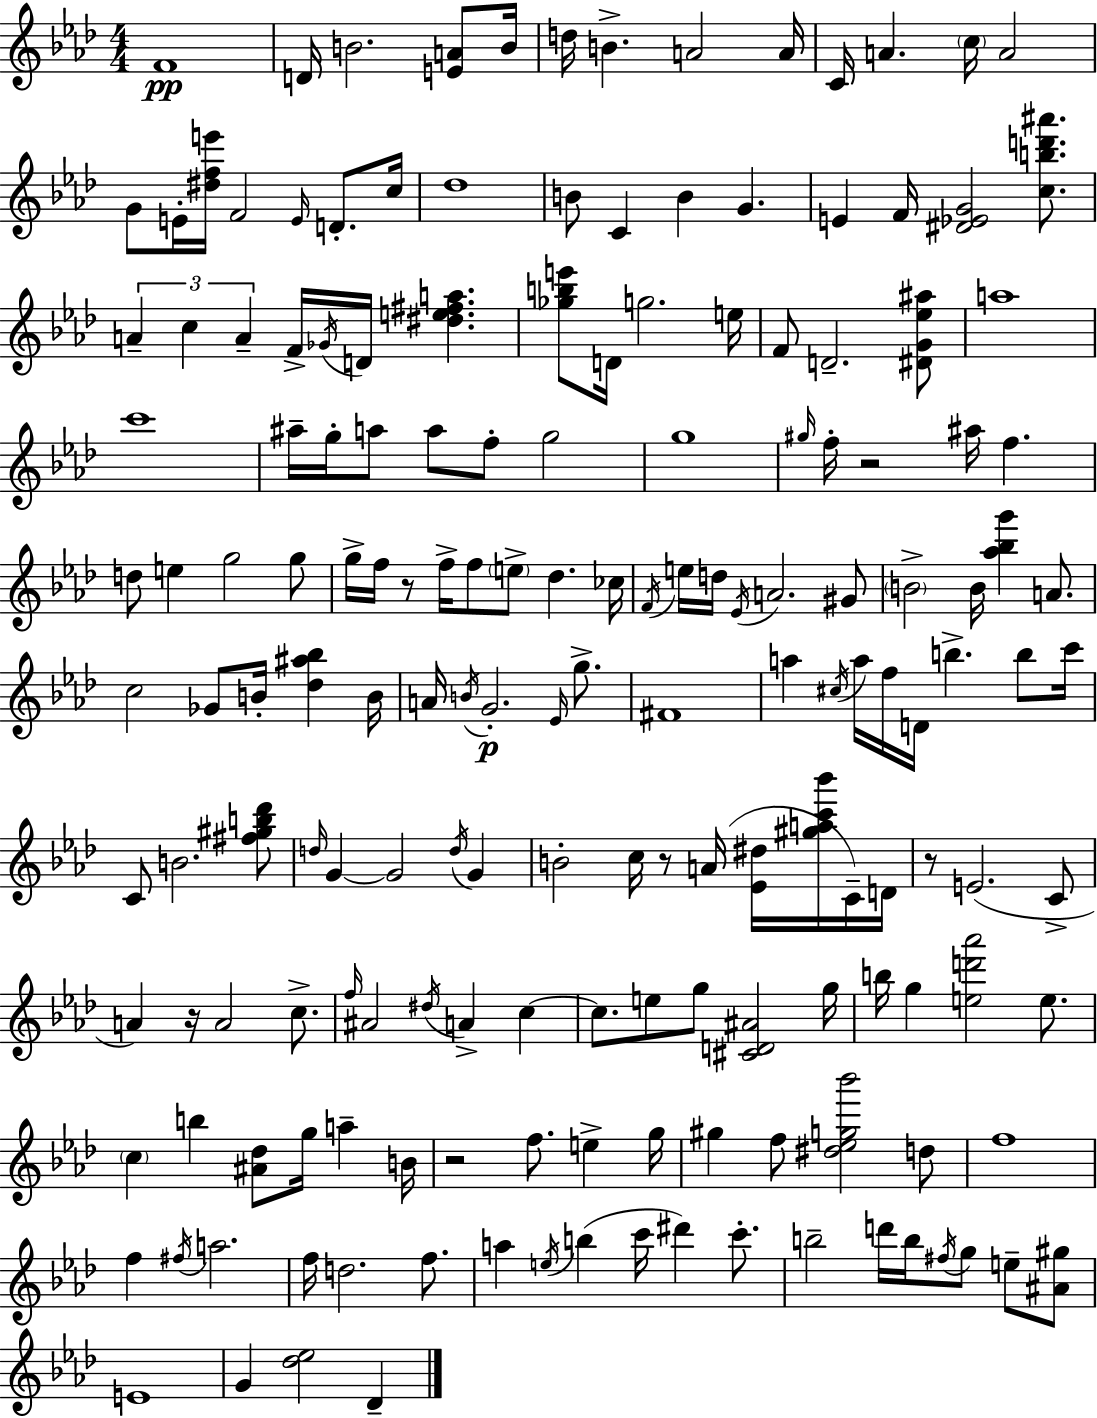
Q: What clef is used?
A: treble